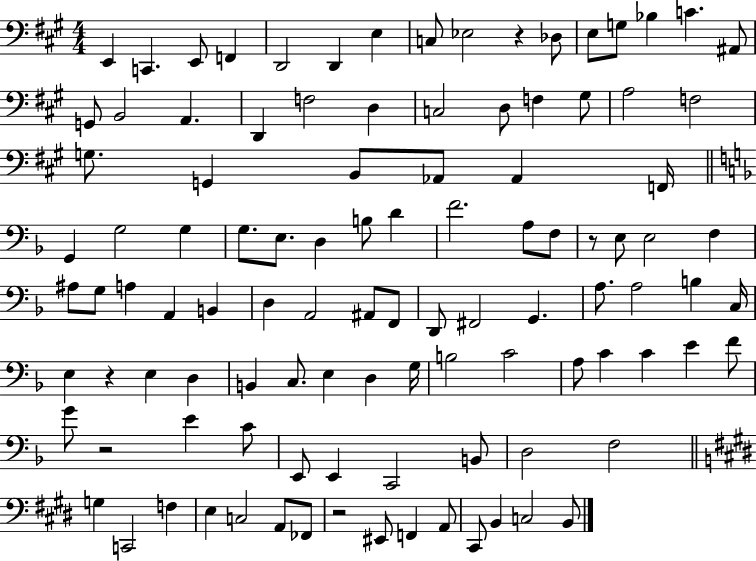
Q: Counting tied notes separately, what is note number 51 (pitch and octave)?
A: A2